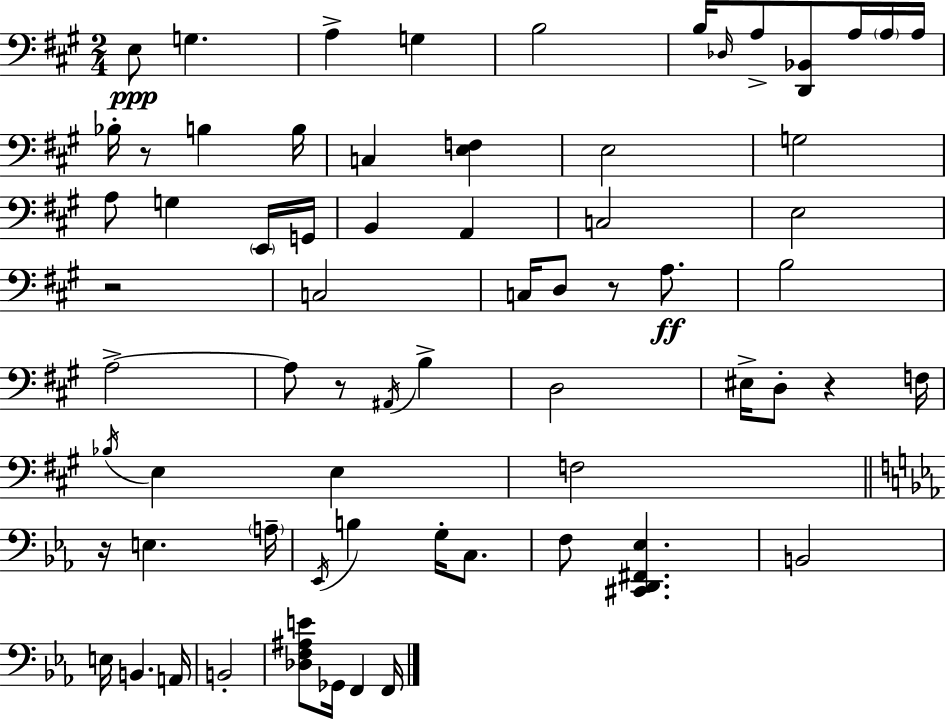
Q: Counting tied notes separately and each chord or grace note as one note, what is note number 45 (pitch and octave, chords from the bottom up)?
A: E3